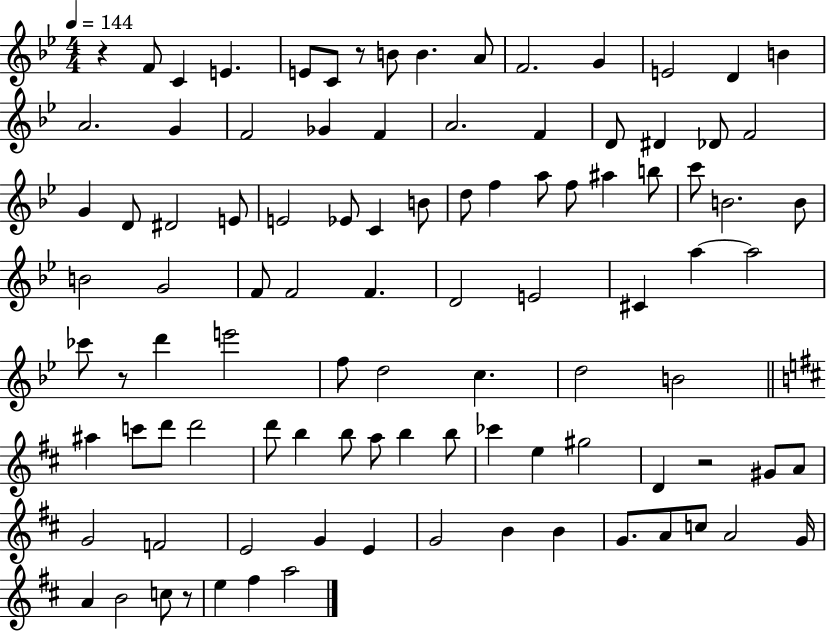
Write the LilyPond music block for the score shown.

{
  \clef treble
  \numericTimeSignature
  \time 4/4
  \key bes \major
  \tempo 4 = 144
  r4 f'8 c'4 e'4. | e'8 c'8 r8 b'8 b'4. a'8 | f'2. g'4 | e'2 d'4 b'4 | \break a'2. g'4 | f'2 ges'4 f'4 | a'2. f'4 | d'8 dis'4 des'8 f'2 | \break g'4 d'8 dis'2 e'8 | e'2 ees'8 c'4 b'8 | d''8 f''4 a''8 f''8 ais''4 b''8 | c'''8 b'2. b'8 | \break b'2 g'2 | f'8 f'2 f'4. | d'2 e'2 | cis'4 a''4~ a''2 | \break ces'''8 r8 d'''4 e'''2 | f''8 d''2 c''4. | d''2 b'2 | \bar "||" \break \key b \minor ais''4 c'''8 d'''8 d'''2 | d'''8 b''4 b''8 a''8 b''4 b''8 | ces'''4 e''4 gis''2 | d'4 r2 gis'8 a'8 | \break g'2 f'2 | e'2 g'4 e'4 | g'2 b'4 b'4 | g'8. a'8 c''8 a'2 g'16 | \break a'4 b'2 c''8 r8 | e''4 fis''4 a''2 | \bar "|."
}